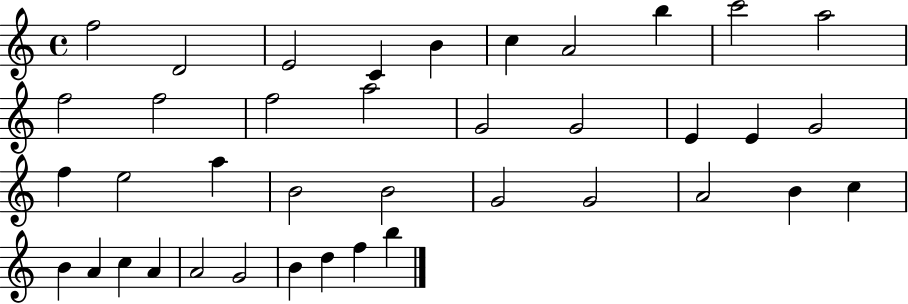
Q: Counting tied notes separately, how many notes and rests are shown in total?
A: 39